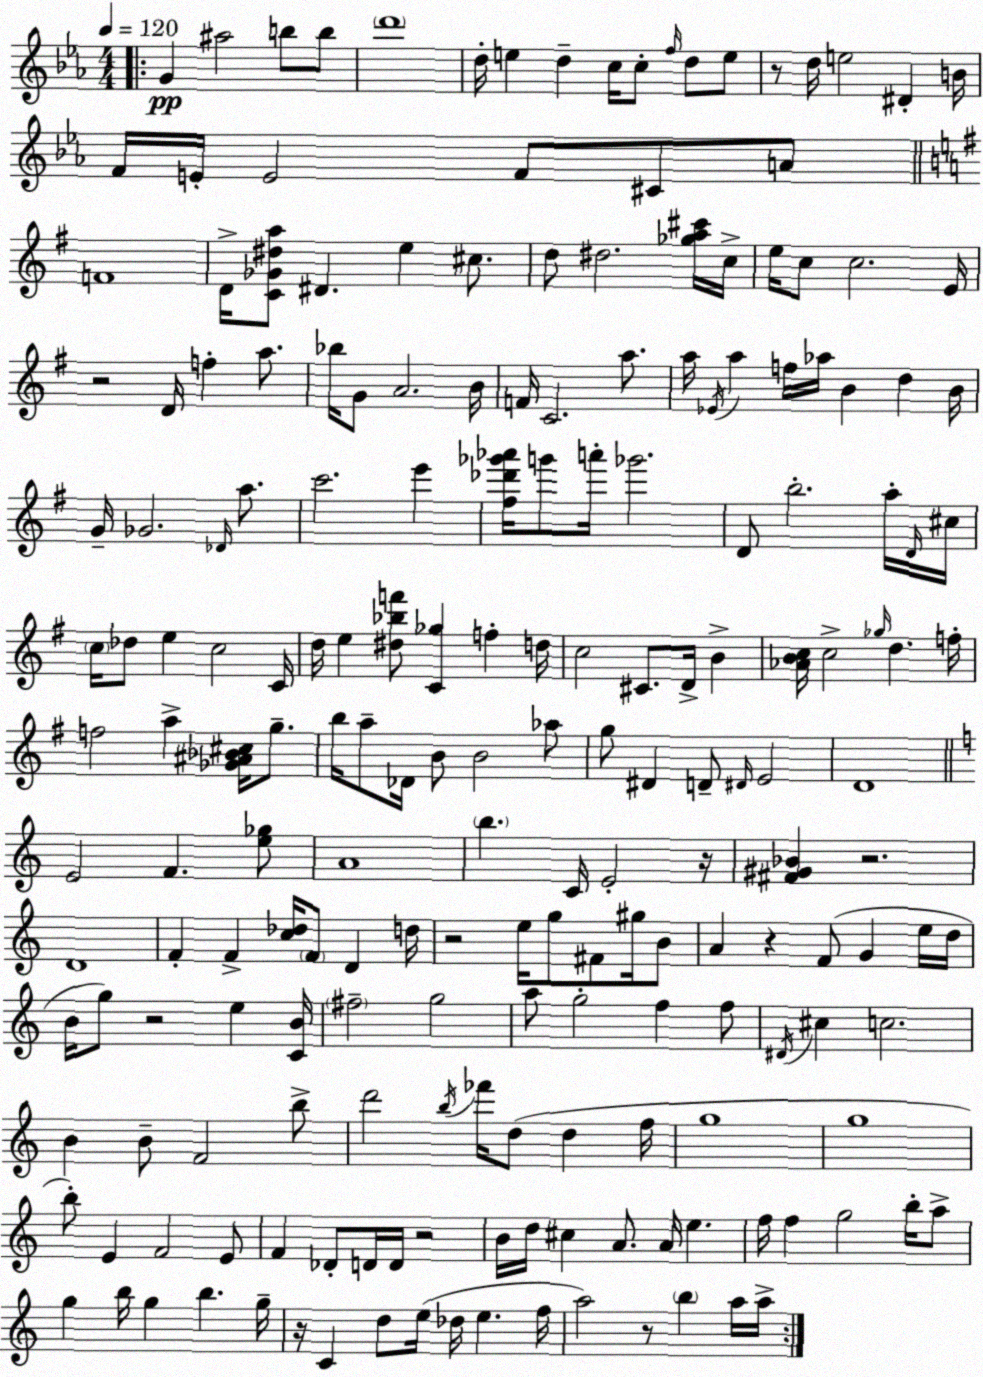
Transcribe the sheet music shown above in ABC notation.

X:1
T:
M:4/4
L:1/8
Q:1/4=120
K:Cm
|: !pp!G2 ^a4 =b =b | d'8 | .d/2 =e2 !tenuto!d2 c/2 .c {f/2} d =e | z d/2 =e4 .^D2 =B/2 |
F/2 .=E/2 =E4 F ^C =A ||
K:Em
=F8 | !accent!D/2 [C_G^da] ^D3 e2 ^c3/2 | d ^d6 [_ga^c']/2 !accent!=c/2 | e/2 c c6 E/2 |
z4 D/2 .=f2 a3/2 | _b/2 G A6 =B/2 | =F/2 C6 a3/2 | a/2 {/_E/2} a2 =f/2 _a/2 B2 d2 B/2 |
!tenuto!G/2 _G6 {_D/2} a3/2 | c'6 e'2 | [f_d'_g'_a']/2 =g' .=a'/2 _g'6 | D .b6 .a/2 {D/2} ^c/2 |
c/2 _d e2 c4 C/2 | d/2 e2 [^d_b=f'] [C_g]2 .=f2 =d/2 | c4 ^C3/2 !accent!D/2 !accent!B2 | [_ABc]/2 !accent!c4 {_g/2} d3 .=f/2 |
=f4 !accent!a2 [_G^A_B^c]/2 !tenuto!=g3/2 | b/2 !tenuto!a _D/2 B B4 _a | g ^D2 !tenuto!=D {^D/2} E4 | D8 ||
K:Am
E4 F3 [e_g] | A8 | b3 C/2 .E4 z/2 | [^F^G_B]2 z6 |
D8 | .F2 !accent!F2 [c_d]/2 F =D2 =d/2 | z4 e/2 g ^F ^g/2 B | A2 z2 (F G2 e/2 d/2 |
B/2 g) z4 e2 [CB]/2 | !tenuto!^f4 g4 | a .g4 f2 f | {/^D/2} ^c2 =c6 |
B2 !tenuto!B F4 !accent!b | d'4 {/b/2} _f'/2 (d d2 =f/2 | g8 | g8 |
.b) E2 F4 E | F2 ._D =D/2 =D/2 z4 | B/2 d/2 ^c2 A3/2 A/2 e3 | f/2 f2 g4 .b/2 !accent!a |
g2 b/2 g2 b3 !tenuto!g/2 | z/2 C2 d (e/2 _d/2 e3 f/2 | a4) z b2 a/2 !accent!a/2 :|